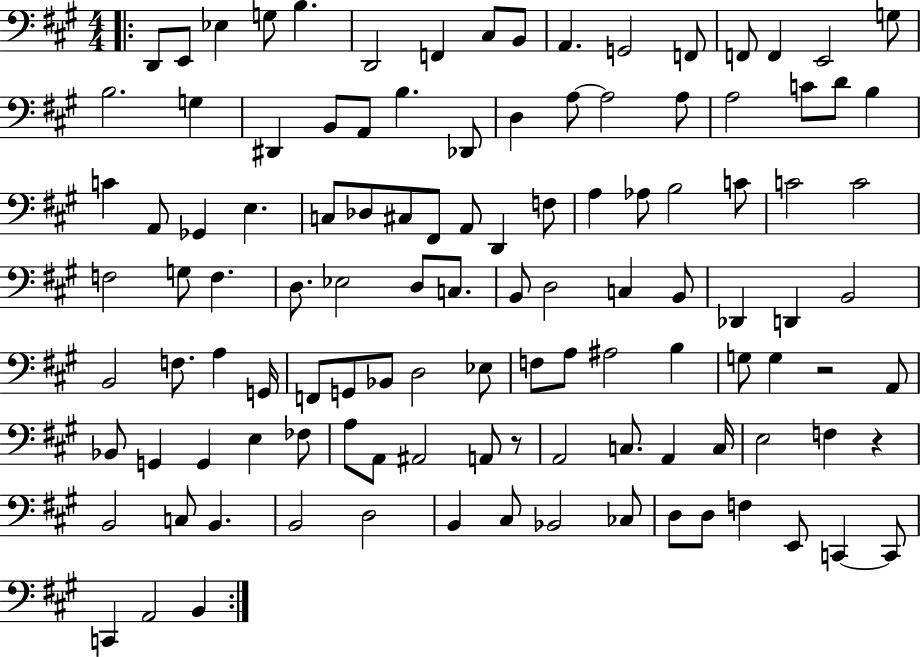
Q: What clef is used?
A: bass